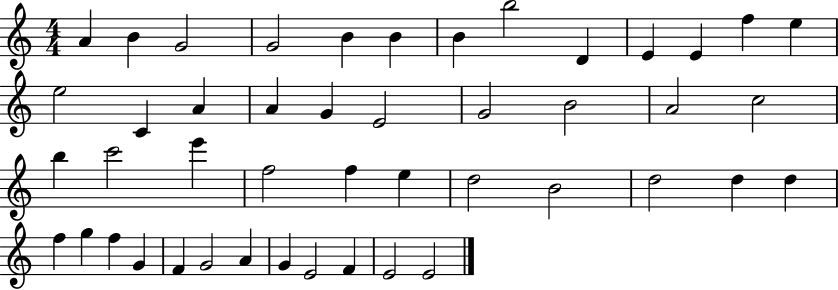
A4/q B4/q G4/h G4/h B4/q B4/q B4/q B5/h D4/q E4/q E4/q F5/q E5/q E5/h C4/q A4/q A4/q G4/q E4/h G4/h B4/h A4/h C5/h B5/q C6/h E6/q F5/h F5/q E5/q D5/h B4/h D5/h D5/q D5/q F5/q G5/q F5/q G4/q F4/q G4/h A4/q G4/q E4/h F4/q E4/h E4/h